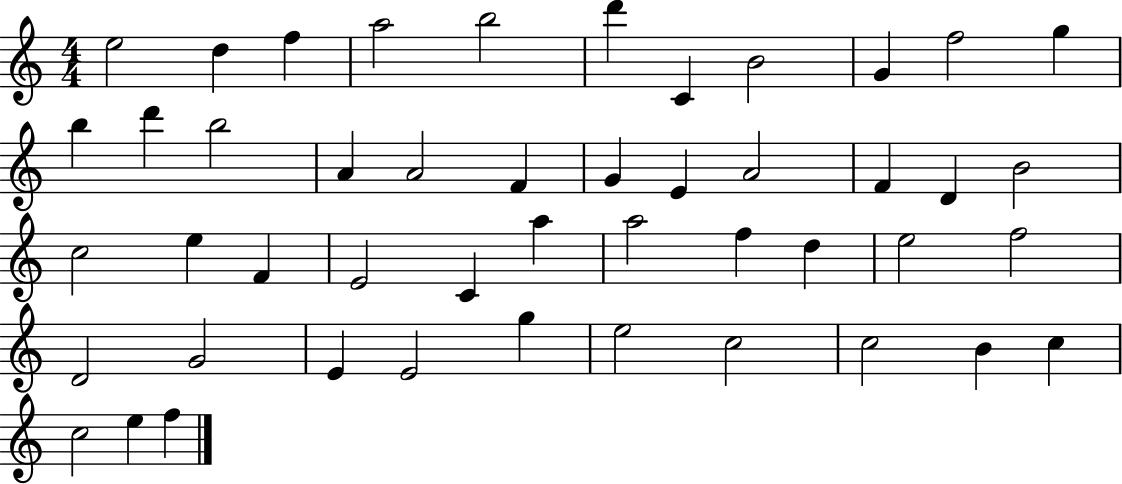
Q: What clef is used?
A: treble